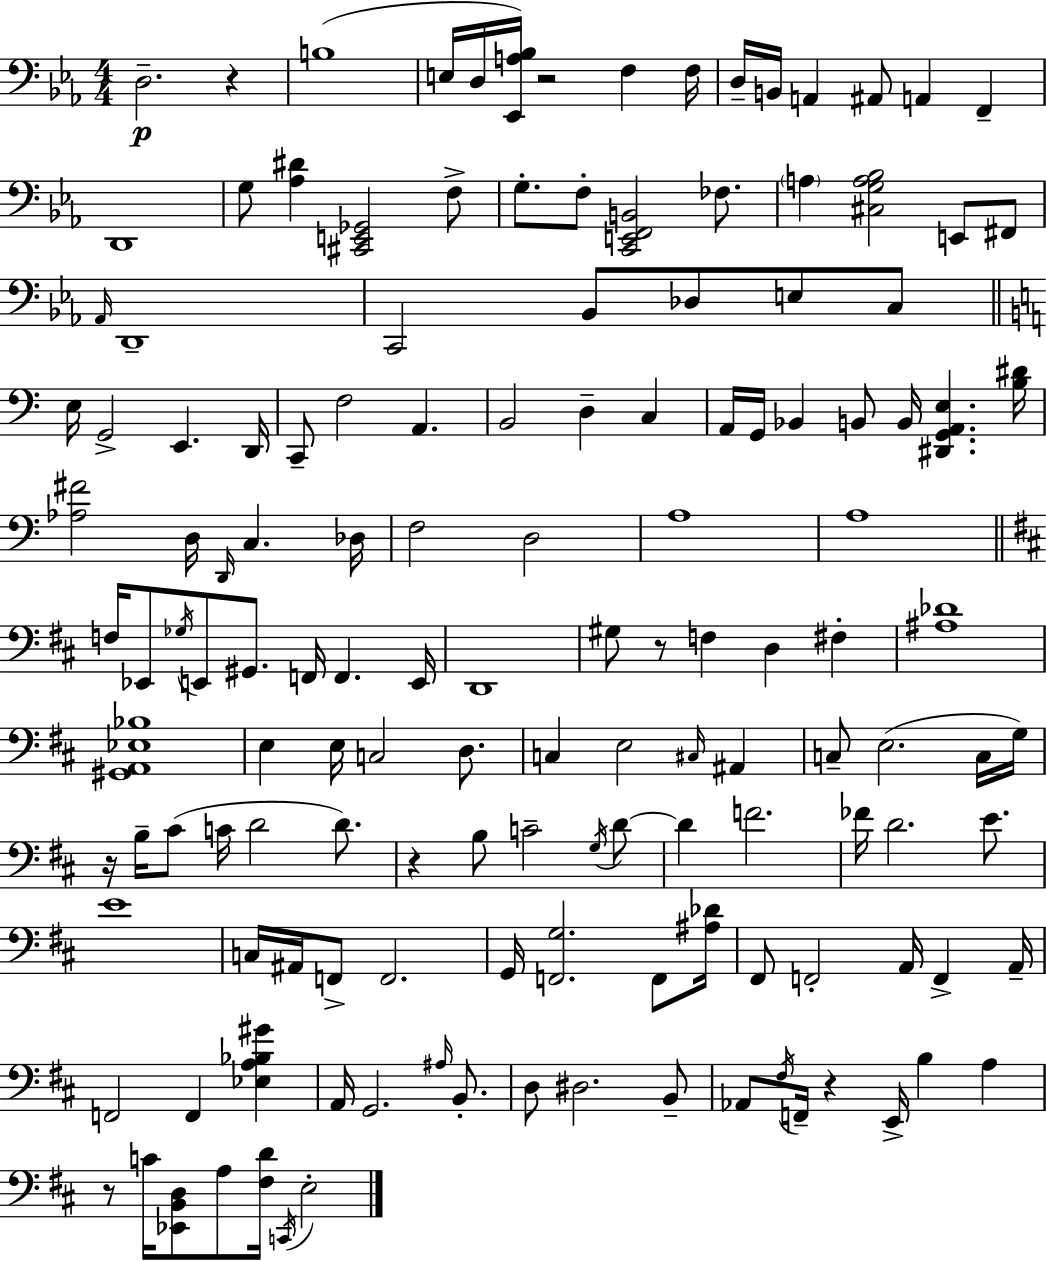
X:1
T:
M:4/4
L:1/8
K:Eb clef=bass
!p!!tenuto!D,6 z2 | (=B,8 | =E,/2 D,/2 [_E,,=A,B,]/2) z4 F,2 F,/2 | !tenuto!D,/2 =B,,/2 =A,,2 ^A,, =A,,2 !tenuto!F,,2 |
D,,8 | G, [A,^D]2 [^C,,=E,,_G,,]4 !accent!F, | .G,3/2 .F, [C,,=E,,F,,=B,,]4 _F,3/2 | =A,2 [^C,G,=A,B,]4 =E,, ^F,, |
{A,,/2} !tenuto!D,,8 | C,,4 B,, _D, =E, C, ||
K:C clef=bass
E,/2 !accent!G,,4 E,,3 D,,/2 | !tenuto!C,, F,4 A,,3 | B,,4 !tenuto!D,2 C,2 | A,,/2 G,,/2 _B,,2 =B,, =B,,/2 [^D,,G,,A,,E,]3 [=B,^D]/2 |
[_A,^F]4 D,/2 {D,,/2} C,3 _D,/2 | F,4 D,4 | A,8 | A,8 ||
K:D clef=bass
=F,/2 _E,, {/_G,/2} =E,, ^G,,3/2 =F,,/2 =F,,3 =E,,/2 | D,,8 | ^G, z =F,2 D,2 .^F,2 | [^A,_D]8 |
[^G,,A,,_E,_B,]8 | E,2 E,/2 =C,4 D,3/2 | =C,2 E,4 {^C,/2} ^A,,2 | !tenuto!=C, (E,6 =C,/2 G,/2) |
z/2 !tenuto!B,/2 (C =C/2 D4 D3/2) | z2 B, !tenuto!=C4 {/G,/2} D- | D2 =F6 | _F/2 D6 E3/2 |
E8 | =C,/2 ^A,,/2 !accent!=F,, =F,,6 | G,,/2 [=F,,G,]6 =F,, [^A,_D]/2 | F,, .=F,,4 A,,/2 !accent!=F,,2 !tenuto!A,,/2 |
=F,,4 =F,,2 [_E,A,_B,^G]2 | A,,/2 G,,6 {^A,/2} .B,,3/2 | D, ^D,6 !tenuto!B,, | _A,, {/F,/2} !tenuto!=F,,/2 z2 !accent!E,,/2 B,2 =A,2 |
z =C/2 [_E,,B,,D,] A, [F,D]/2 {/=C,,/2} .=E,4 |]